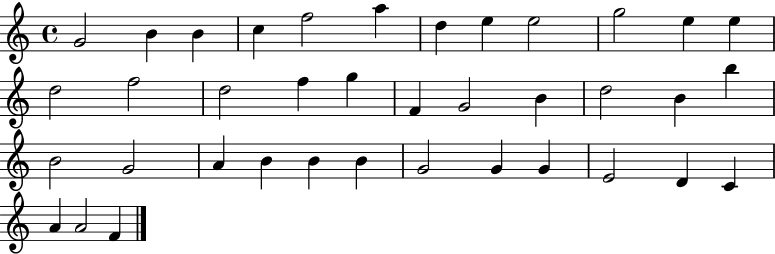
{
  \clef treble
  \time 4/4
  \defaultTimeSignature
  \key c \major
  g'2 b'4 b'4 | c''4 f''2 a''4 | d''4 e''4 e''2 | g''2 e''4 e''4 | \break d''2 f''2 | d''2 f''4 g''4 | f'4 g'2 b'4 | d''2 b'4 b''4 | \break b'2 g'2 | a'4 b'4 b'4 b'4 | g'2 g'4 g'4 | e'2 d'4 c'4 | \break a'4 a'2 f'4 | \bar "|."
}